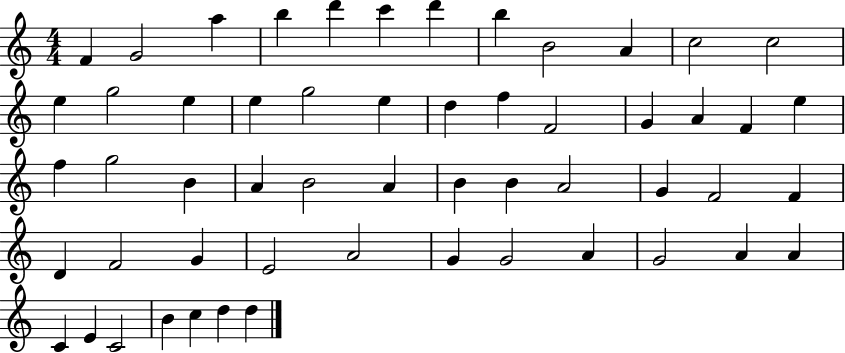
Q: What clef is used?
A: treble